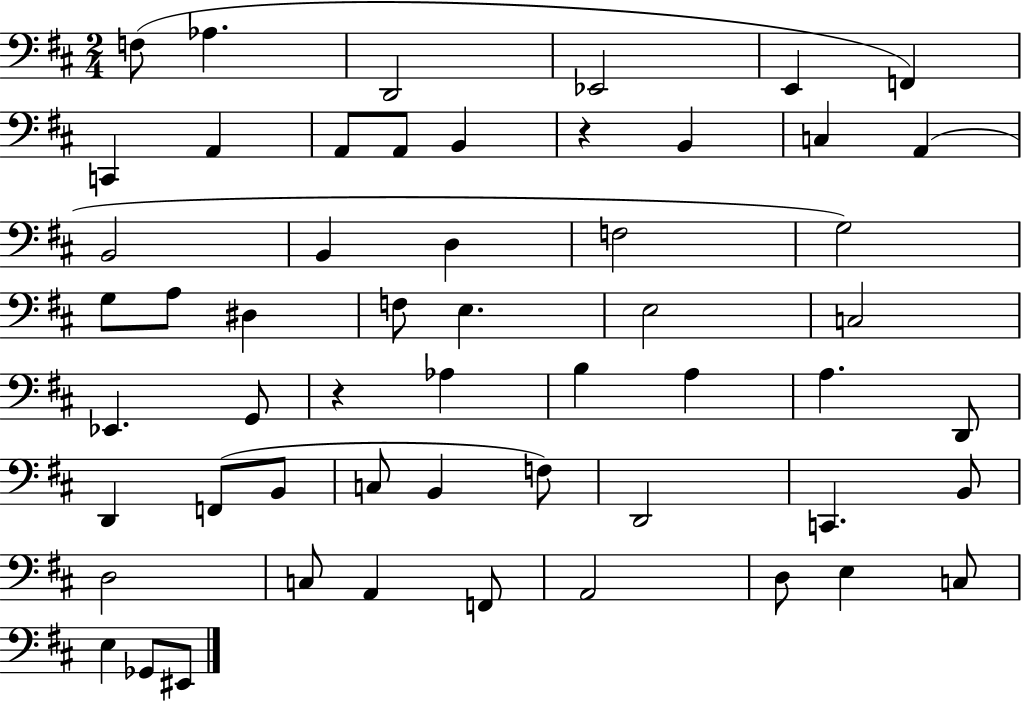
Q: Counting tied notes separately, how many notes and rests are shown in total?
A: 55